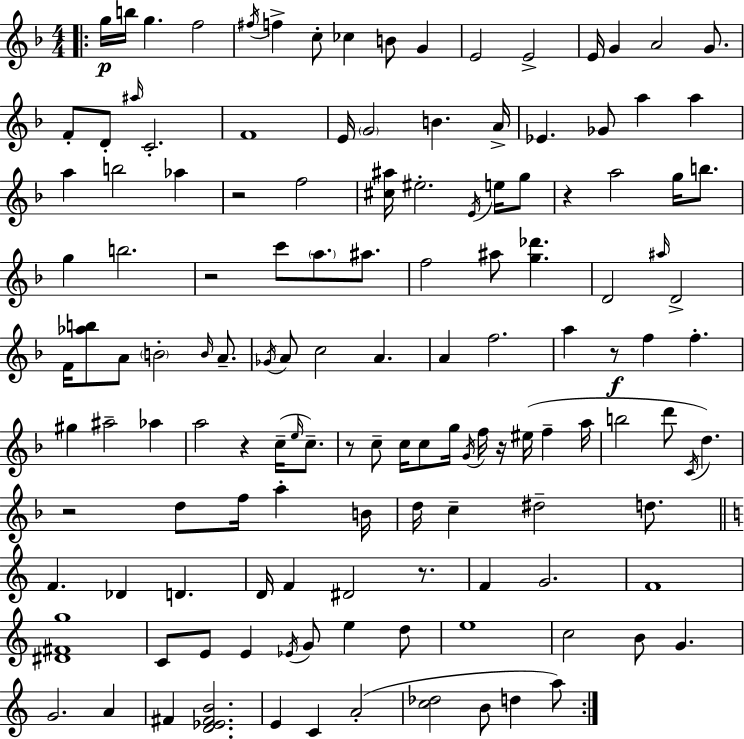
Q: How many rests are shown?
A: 9